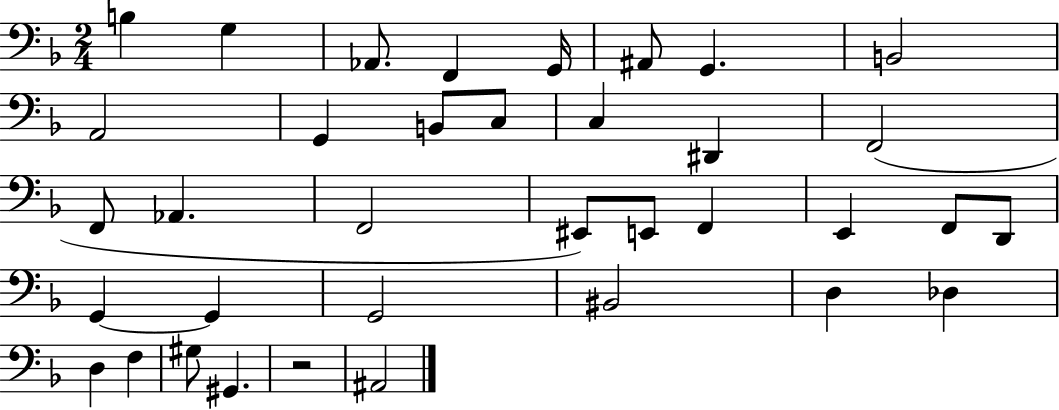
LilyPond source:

{
  \clef bass
  \numericTimeSignature
  \time 2/4
  \key f \major
  b4 g4 | aes,8. f,4 g,16 | ais,8 g,4. | b,2 | \break a,2 | g,4 b,8 c8 | c4 dis,4 | f,2( | \break f,8 aes,4. | f,2 | eis,8) e,8 f,4 | e,4 f,8 d,8 | \break g,4~ g,4 | g,2 | bis,2 | d4 des4 | \break d4 f4 | gis8 gis,4. | r2 | ais,2 | \break \bar "|."
}